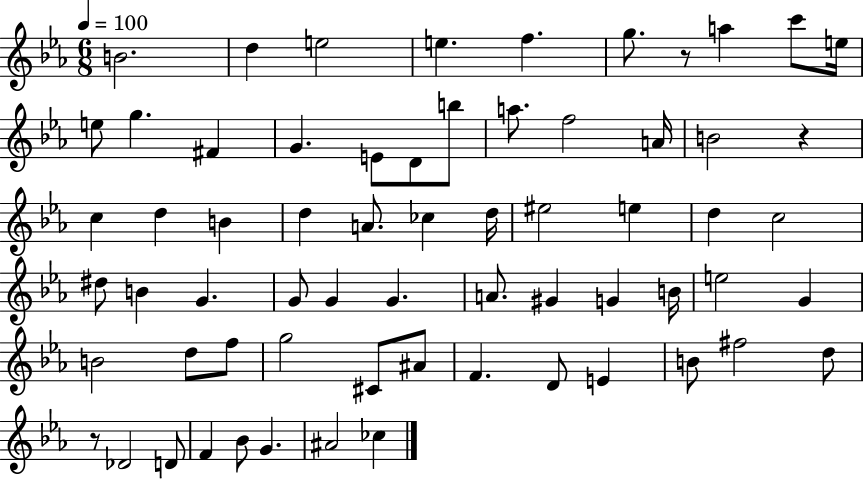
{
  \clef treble
  \numericTimeSignature
  \time 6/8
  \key ees \major
  \tempo 4 = 100
  b'2. | d''4 e''2 | e''4. f''4. | g''8. r8 a''4 c'''8 e''16 | \break e''8 g''4. fis'4 | g'4. e'8 d'8 b''8 | a''8. f''2 a'16 | b'2 r4 | \break c''4 d''4 b'4 | d''4 a'8. ces''4 d''16 | eis''2 e''4 | d''4 c''2 | \break dis''8 b'4 g'4. | g'8 g'4 g'4. | a'8. gis'4 g'4 b'16 | e''2 g'4 | \break b'2 d''8 f''8 | g''2 cis'8 ais'8 | f'4. d'8 e'4 | b'8 fis''2 d''8 | \break r8 des'2 d'8 | f'4 bes'8 g'4. | ais'2 ces''4 | \bar "|."
}